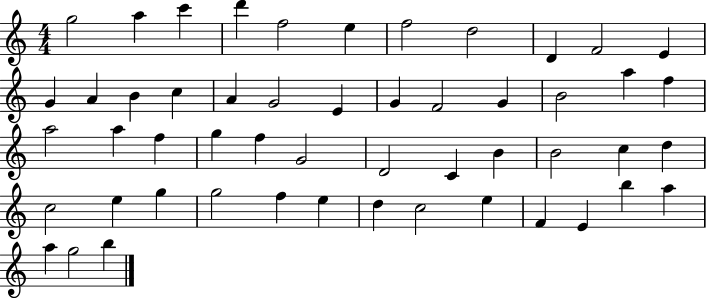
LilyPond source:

{
  \clef treble
  \numericTimeSignature
  \time 4/4
  \key c \major
  g''2 a''4 c'''4 | d'''4 f''2 e''4 | f''2 d''2 | d'4 f'2 e'4 | \break g'4 a'4 b'4 c''4 | a'4 g'2 e'4 | g'4 f'2 g'4 | b'2 a''4 f''4 | \break a''2 a''4 f''4 | g''4 f''4 g'2 | d'2 c'4 b'4 | b'2 c''4 d''4 | \break c''2 e''4 g''4 | g''2 f''4 e''4 | d''4 c''2 e''4 | f'4 e'4 b''4 a''4 | \break a''4 g''2 b''4 | \bar "|."
}